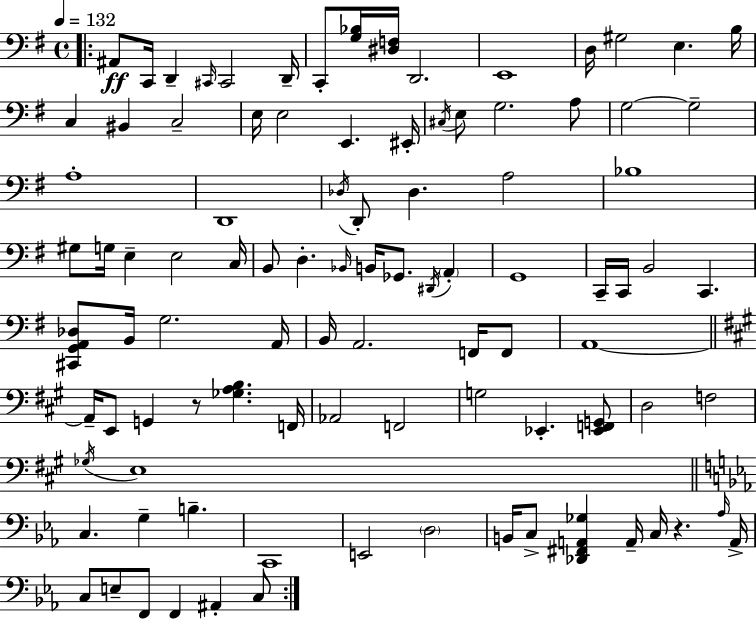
{
  \clef bass
  \time 4/4
  \defaultTimeSignature
  \key g \major
  \tempo 4 = 132
  \repeat volta 2 { \bar ".|:" ais,8\ff c,16 d,4-- \grace { cis,16 } cis,2 d,16-- | c,8-. <g bes>16 <dis f>16 d,2. | e,1 | d16 gis2 e4. b16 | \break c4 bis,4 c2-- | e16 e2 e,4. eis,16-. | \acciaccatura { cis16 } e8 g2. a8 | g2~ g2-- | \break a1-. | d,1 | \acciaccatura { des16 } d,8-. des4. a2 | bes1 | \break gis8 g16 e4-- e2 c16 | b,8 d4.-. \grace { bes,16 } b,16 ges,8. \acciaccatura { dis,16 } \parenthesize a,4-. | g,1 | c,16-- c,16 b,2 c,4. | \break <cis, g, a, des>8 b,16 g2. a,16 | b,16 a,2. f,16 f,8 | a,1~ | \bar "||" \break \key a \major a,16-- e,8 g,4 r8 <ges a b>4. f,16 | aes,2 f,2 | g2 ees,4.-. <ees, f, g,>8 | d2 f2 | \break \acciaccatura { ges16 } e1 | \bar "||" \break \key ees \major c4. g4-- b4.-- | c,1 | e,2 \parenthesize d2 | b,16 c8-> <des, fis, a, ges>4 a,16-- c16 r4. \grace { aes16 } a,16-> | \break c8 e8-- f,8 f,4 ais,4-. c8 | }
}